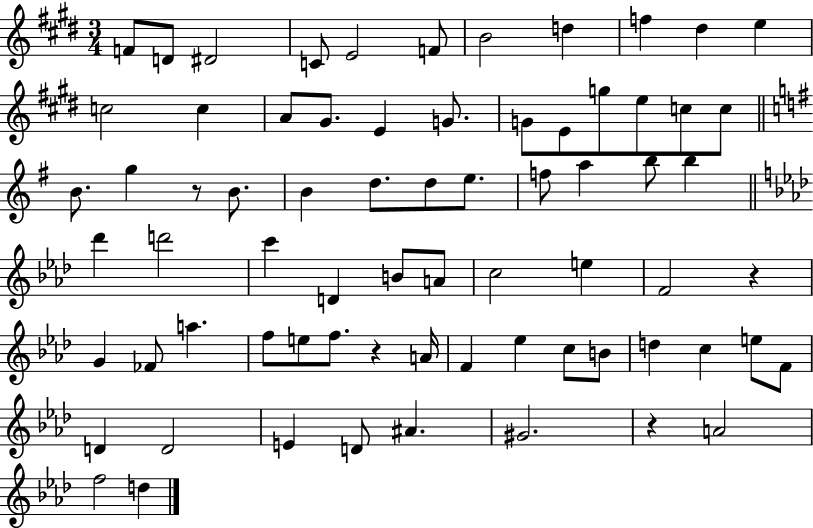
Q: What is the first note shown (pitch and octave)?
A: F4